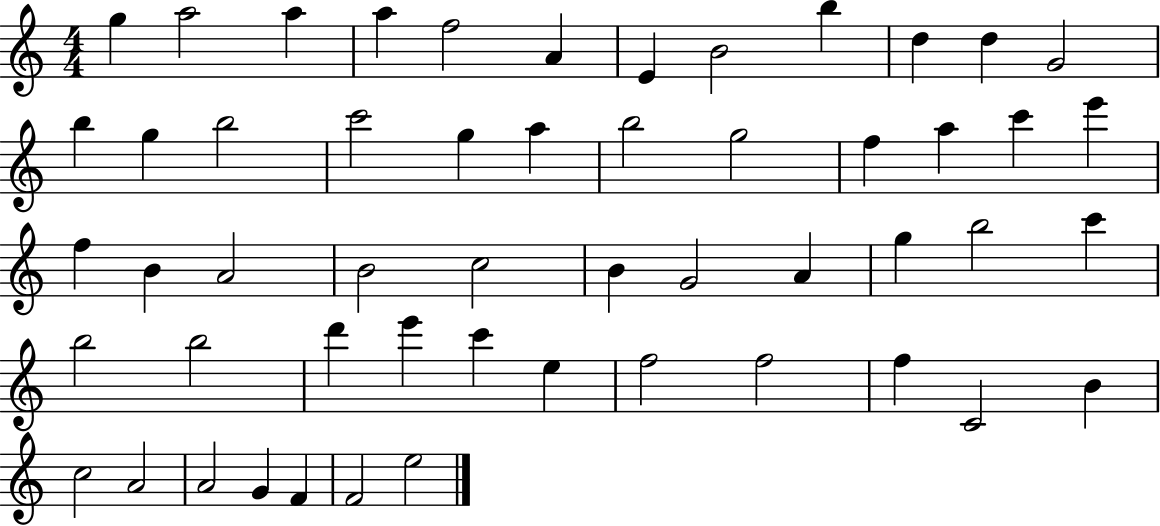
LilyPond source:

{
  \clef treble
  \numericTimeSignature
  \time 4/4
  \key c \major
  g''4 a''2 a''4 | a''4 f''2 a'4 | e'4 b'2 b''4 | d''4 d''4 g'2 | \break b''4 g''4 b''2 | c'''2 g''4 a''4 | b''2 g''2 | f''4 a''4 c'''4 e'''4 | \break f''4 b'4 a'2 | b'2 c''2 | b'4 g'2 a'4 | g''4 b''2 c'''4 | \break b''2 b''2 | d'''4 e'''4 c'''4 e''4 | f''2 f''2 | f''4 c'2 b'4 | \break c''2 a'2 | a'2 g'4 f'4 | f'2 e''2 | \bar "|."
}